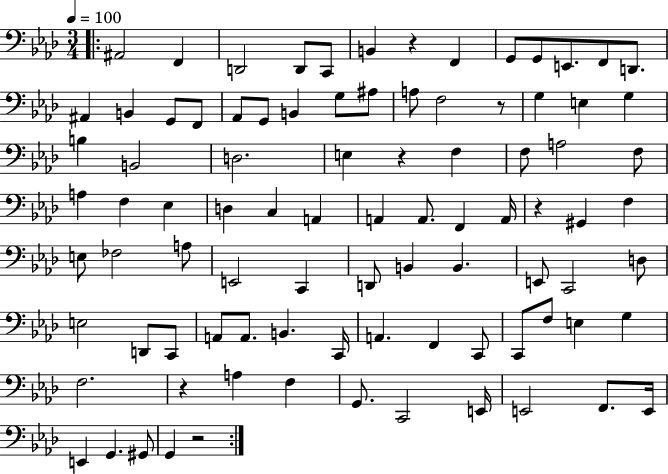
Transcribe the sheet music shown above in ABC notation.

X:1
T:
M:3/4
L:1/8
Q:1/4=100
K:Ab clef=bass
|: ^A,,4 F,,2 | =D,,4 =D,, C,, | =B,,2 z2 F,,2 | G,, G,, =E,,3/2 F,, =D,,3/2 |
^A,,2 =B,,2 G,, F,, | A,, G,, =B,,2 G, ^A, | =A, F,4 z | G,2 =E,2 G,2 |
=B,2 =B,,4 | =D,6 | =E,2 z2 F,2 | F, =A,4 F, |
=A,2 F,2 E,2 | =D,2 C,2 =A,,2 | =A,,2 =A,,3/2 F,,2 =A,,/2 | z2 ^G,,2 F,2 |
=E, _F,4 =A, | =E,,4 C,,2 | =D,, =B,,2 =B,,3 | =E,, C,,4 =D, |
=E,4 =D,, C,, | =A,, =A,,3/2 =B,,3 C,,/2 | =A,,3 F,,2 C,, | C,, F, =E,2 G,2 |
F,6 | z2 =A,2 F,2 | G,,3/2 C,,4 =E,,/2 | =E,,4 F,,3/2 =E,,/2 |
=E,,2 G,,3 ^G,, | G,,2 z4 :|